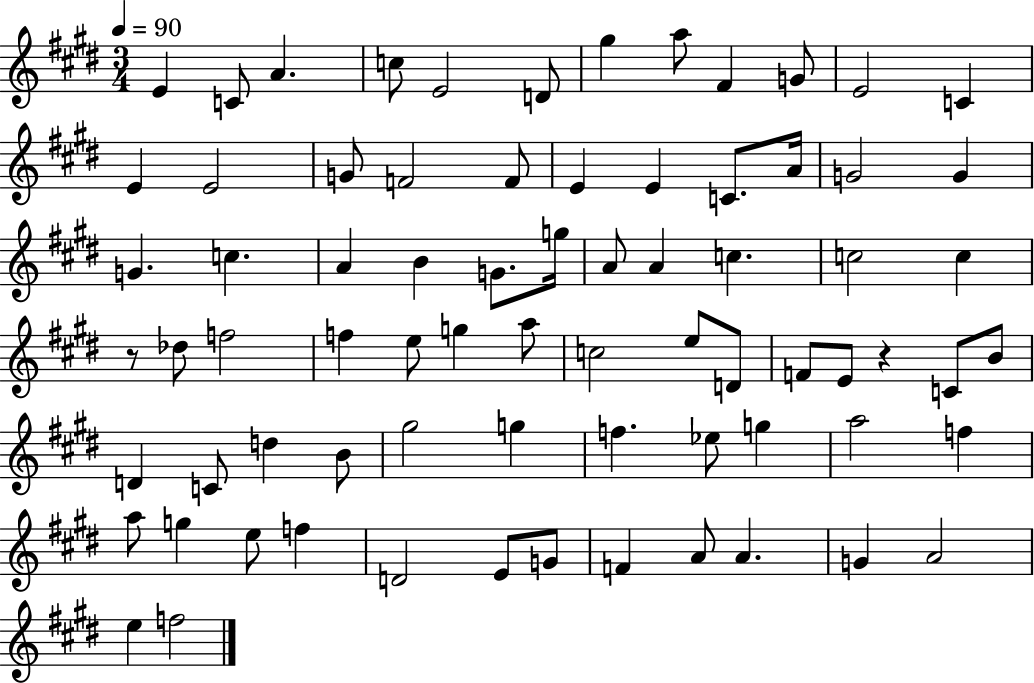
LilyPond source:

{
  \clef treble
  \numericTimeSignature
  \time 3/4
  \key e \major
  \tempo 4 = 90
  e'4 c'8 a'4. | c''8 e'2 d'8 | gis''4 a''8 fis'4 g'8 | e'2 c'4 | \break e'4 e'2 | g'8 f'2 f'8 | e'4 e'4 c'8. a'16 | g'2 g'4 | \break g'4. c''4. | a'4 b'4 g'8. g''16 | a'8 a'4 c''4. | c''2 c''4 | \break r8 des''8 f''2 | f''4 e''8 g''4 a''8 | c''2 e''8 d'8 | f'8 e'8 r4 c'8 b'8 | \break d'4 c'8 d''4 b'8 | gis''2 g''4 | f''4. ees''8 g''4 | a''2 f''4 | \break a''8 g''4 e''8 f''4 | d'2 e'8 g'8 | f'4 a'8 a'4. | g'4 a'2 | \break e''4 f''2 | \bar "|."
}